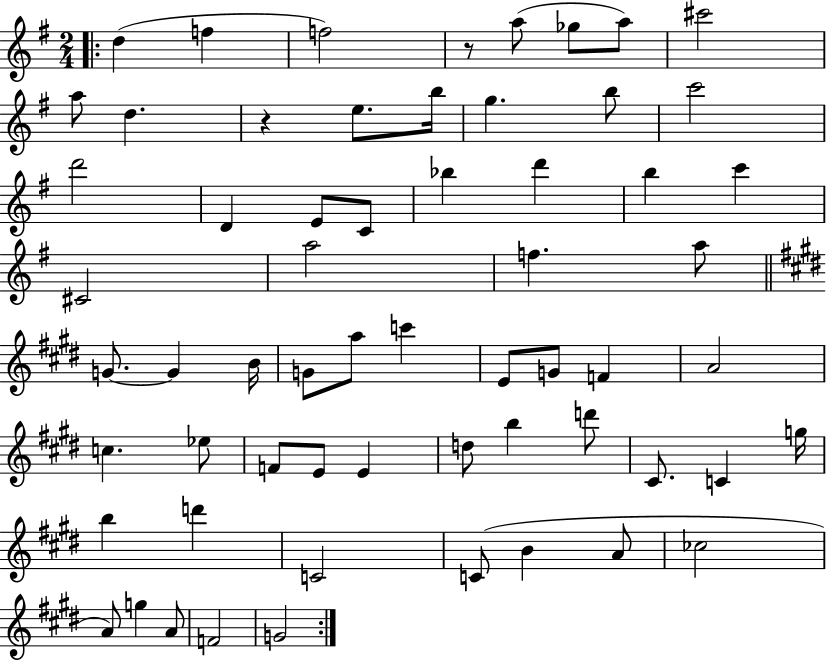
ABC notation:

X:1
T:
M:2/4
L:1/8
K:G
|: (d2 =f2 | =f4) | z (a _g a) | ^c'4 |
a d3 | z2 e3/2 b/2 | g3 b | c'4 |
d'4 | D2 E C | _b2 d'2 | b2 c'2 |
^C4 | a4 | =f3 a ||
K:E
=G3/2- =G2 B/2 | =G a =c'2 | E =G =F2 | A4 |
=c3 _e | =F E E2 | =d b2 =d' | C3/2 =C2 =g/2 |
b2 =d'2 | =C4 | (=C B2 A | _c4 |
A) =g2 A | =F4 | =G4 :|